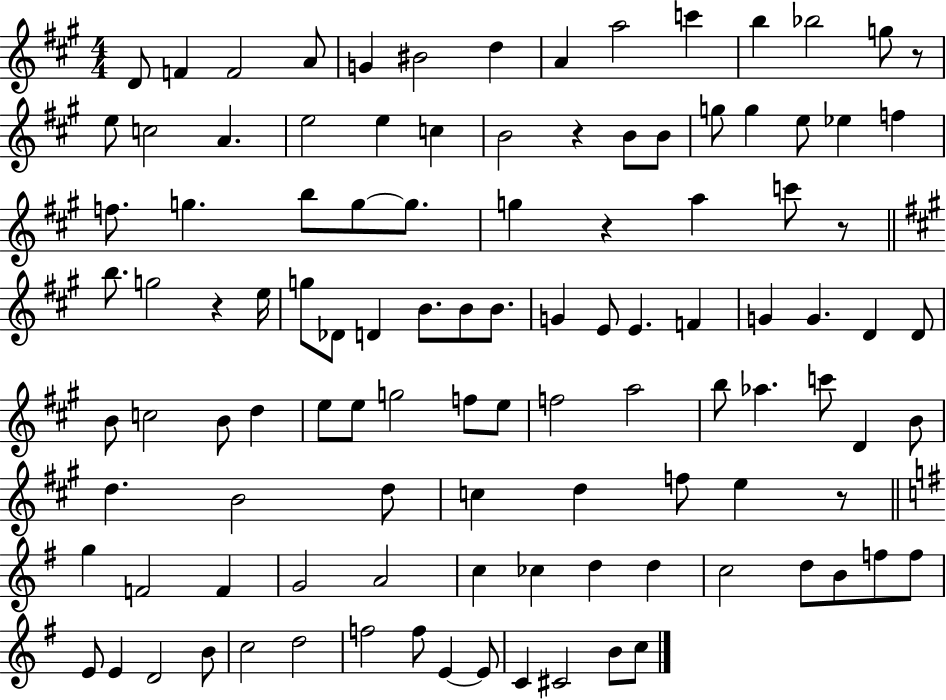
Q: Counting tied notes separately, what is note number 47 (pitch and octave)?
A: E4